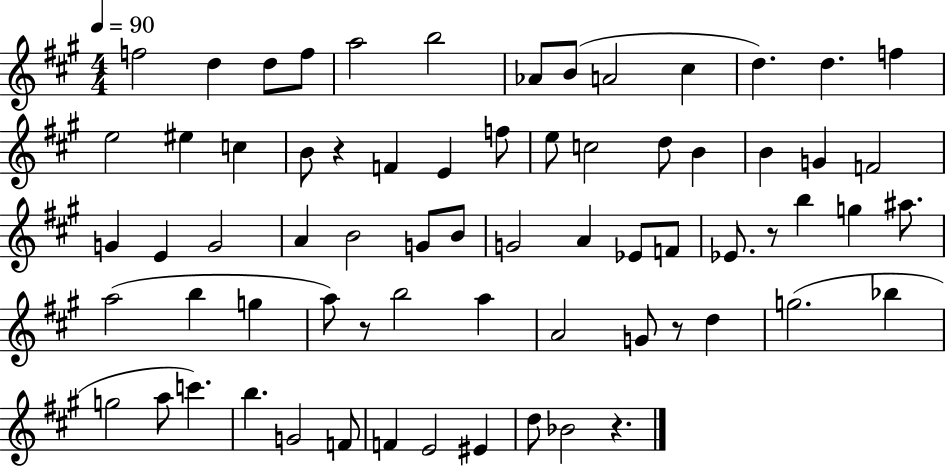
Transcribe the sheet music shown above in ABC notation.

X:1
T:
M:4/4
L:1/8
Q:1/4=90
K:A
=f4 d2 d =f | a4 b4 | _A (B =A4 c2 | d3) d3 =f2 |
e4 ^e2 =c2 | B z2 =F2 E2 =f | e =c4 d B2 | B2 =G2 =F4 |
=G2 E2 =G4 | A2 B4 =G B | =G4 A2 _E =F | _E3/2 z b2 =g2 ^a3/2 |
(a4 b2 =g2 | a) z b4 a2 | A4 =G z d2 | (=g6 _b2 |
=g4 a =c'3) | b3 =G4 =F | =F2 E4 ^E2 | d _B4 z3 |]